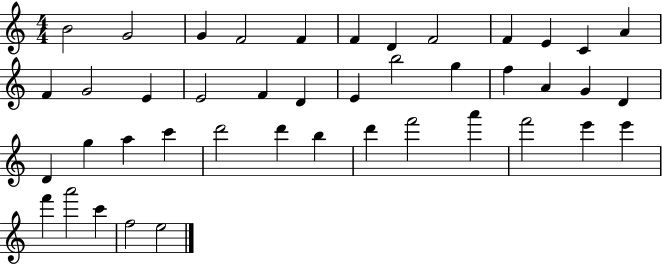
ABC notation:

X:1
T:
M:4/4
L:1/8
K:C
B4 G4 | G2 F4 F2 | F2 D2 F4 | F2 E2 C2 A2 |
F2 G4 E2 | E4 F2 D2 | E2 b4 g2 | f2 A2 G2 D2 |
D2 g2 a2 c'2 | d'4 d'2 b2 | d'2 f'4 a'2 | f'4 e'2 e'2 |
f'2 a'4 c'2 | f4 e4 |]